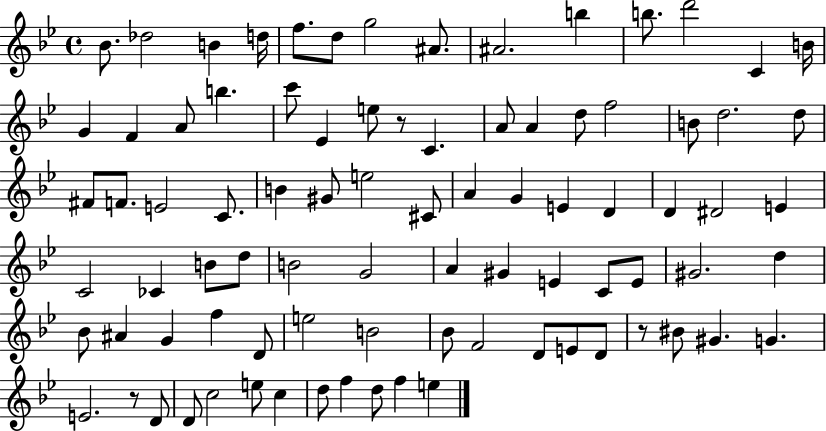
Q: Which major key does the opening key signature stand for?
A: Bb major